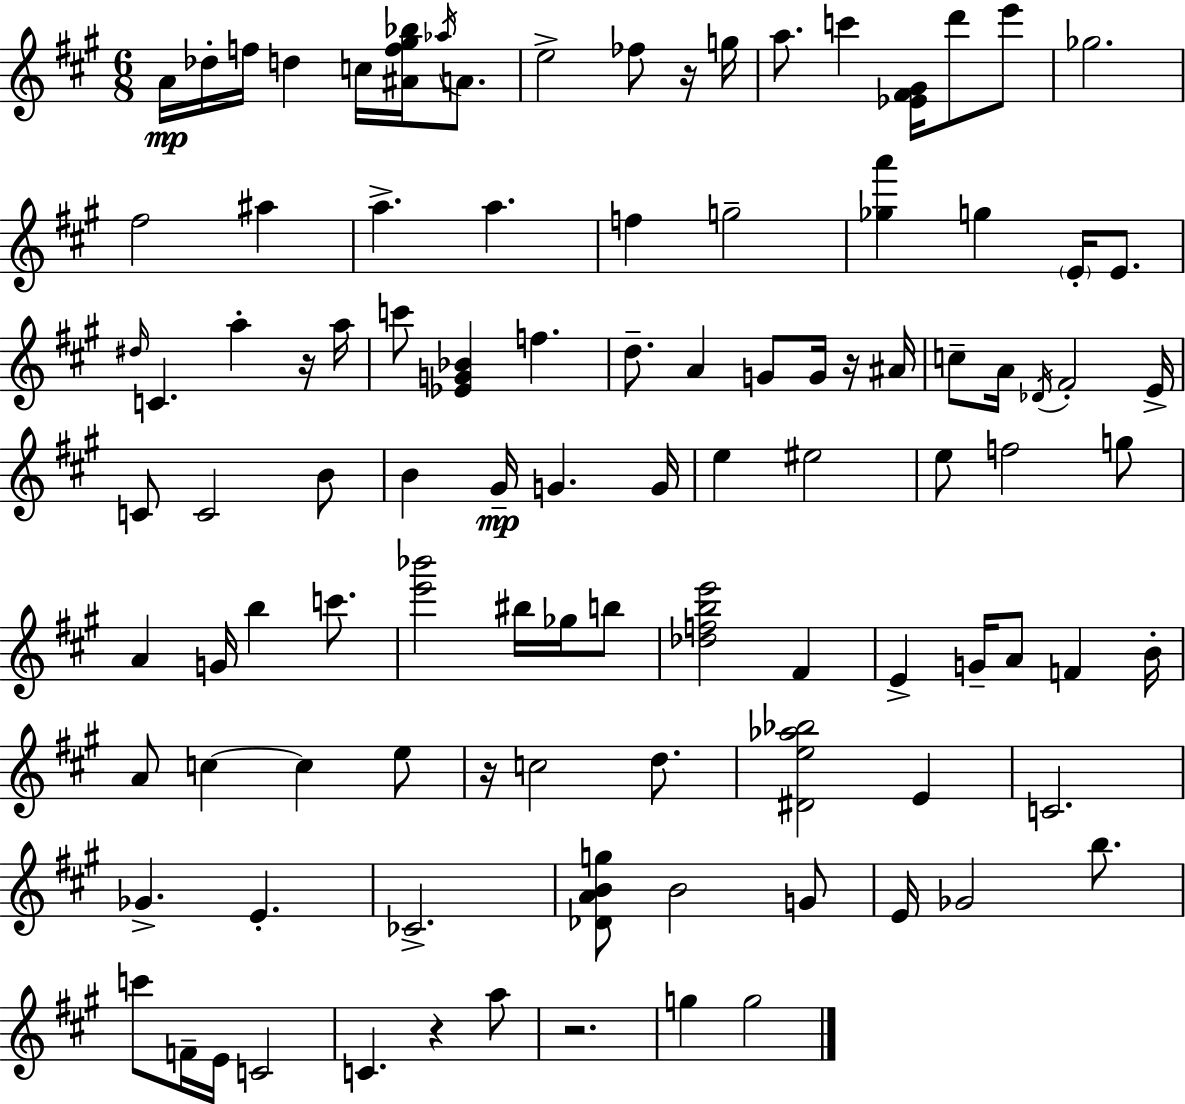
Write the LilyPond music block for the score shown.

{
  \clef treble
  \numericTimeSignature
  \time 6/8
  \key a \major
  a'16\mp des''16-. f''16 d''4 c''16 <ais' f'' gis'' bes''>16 \acciaccatura { aes''16 } a'8. | e''2-> fes''8 r16 g''16 | a''8. c'''4 <ees' fis' gis'>16 d'''8 e'''8 | ges''2. | \break fis''2 ais''4 | a''4.-> a''4. | f''4 g''2-- | <ges'' a'''>4 g''4 \parenthesize e'16-. e'8. | \break \grace { dis''16 } c'4. a''4-. r16 a''16 | c'''8 <ees' g' bes'>4 f''4. | d''8.-- a'4 g'8 g'16 r16 ais'16 | c''8-- a'16 \acciaccatura { des'16 } fis'2-. e'16-> | \break c'8 c'2 b'8 | b'4 gis'16--\mp g'4. g'16 | e''4 eis''2 | e''8 f''2 g''8 | \break a'4 g'16 b''4 c'''8. | <e''' bes'''>2 bis''16 ges''16 b''8 | <des'' f'' b'' e'''>2 fis'4 | e'4-> g'16-- a'8 f'4 b'16-. | \break a'8 c''4~ c''4 e''8 | r16 c''2 d''8. | <dis' e'' aes'' bes''>2 e'4 | c'2. | \break ges'4.-> e'4.-. | ces'2.-> | <des' a' b' g''>8 b'2 g'8 | e'16 ges'2 b''8. | \break c'''8 f'16-- e'16 c'2 | c'4. r4 a''8 | r2. | g''4 g''2 | \break \bar "|."
}